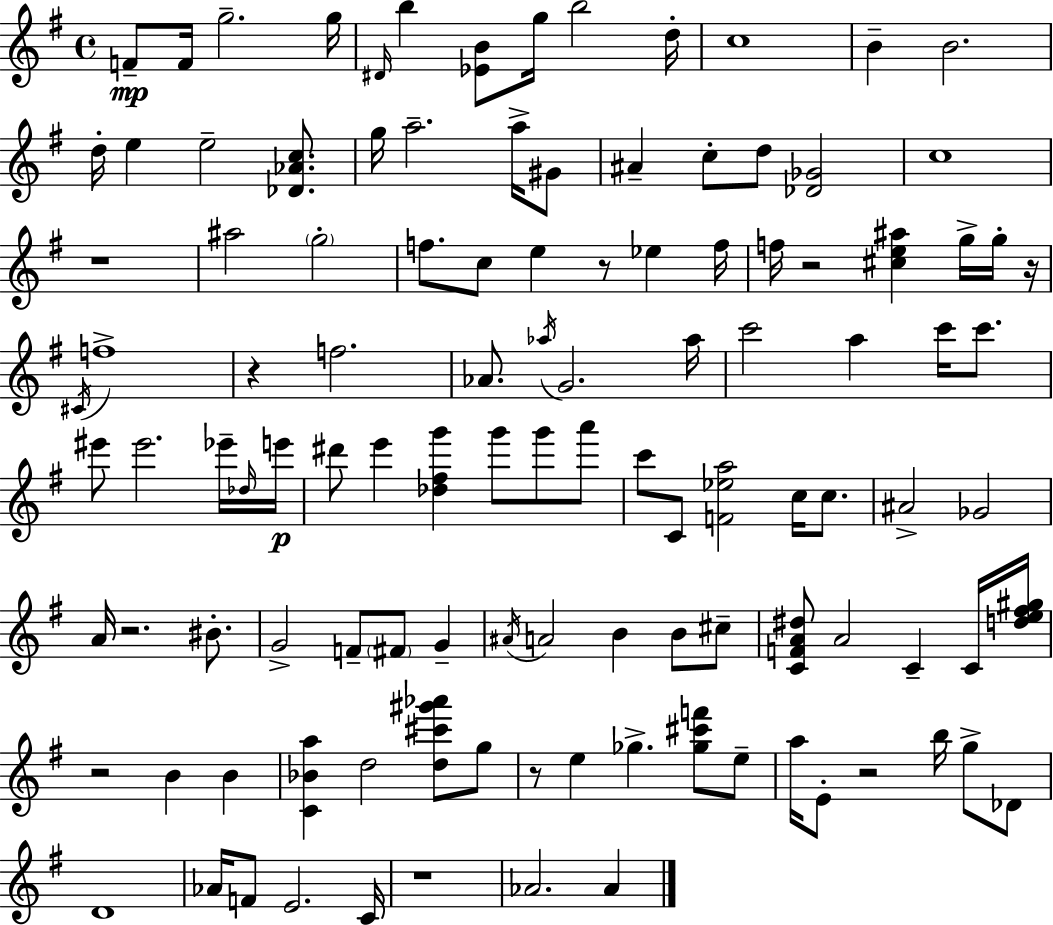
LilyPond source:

{
  \clef treble
  \time 4/4
  \defaultTimeSignature
  \key e \minor
  f'8--\mp f'16 g''2.-- g''16 | \grace { dis'16 } b''4 <ees' b'>8 g''16 b''2 d''16-. | c''1 | b'4-- b'2. | \break d''16-. e''4 e''2-- <des' aes' c''>8. | g''16 a''2.-- a''16-> gis'8 | ais'4-- c''8-. d''8 <des' ges'>2 | c''1 | \break r1 | ais''2 \parenthesize g''2-. | f''8. c''8 e''4 r8 ees''4 f''16 | f''16 r2 <cis'' e'' ais''>4 g''16-> g''16-. r16 | \break \acciaccatura { cis'16 } f''1-> | r4 f''2. | aes'8. \acciaccatura { aes''16 } g'2. aes''16 | c'''2 a''4 c'''16 c'''8. | \break eis'''8 eis'''2. ees'''16-- \grace { des''16 } e'''16\p | dis'''8 e'''4 <des'' fis'' g'''>4 g'''8 g'''8 a'''8 | c'''8 c'8 <f' ees'' a''>2 c''16 c''8. | ais'2-> ges'2 | \break a'16 r2. bis'8.-. | g'2-> f'8-- \parenthesize fis'8 g'4-- | \acciaccatura { ais'16 } a'2 b'4 b'8 cis''8-- | <c' f' a' dis''>8 a'2 c'4-- c'16 <d'' e'' fis'' gis''>16 | \break r2 b'4 b'4 | <c' bes' a''>4 d''2 <d'' cis''' gis''' aes'''>8 g''8 | r8 e''4 ges''4.-> <ges'' cis''' f'''>8 e''8-- | a''16 e'8-. r2 b''16 g''8-> des'8 | \break d'1 | aes'16 f'8 e'2. c'16 | r1 | aes'2. aes'4 | \break \bar "|."
}